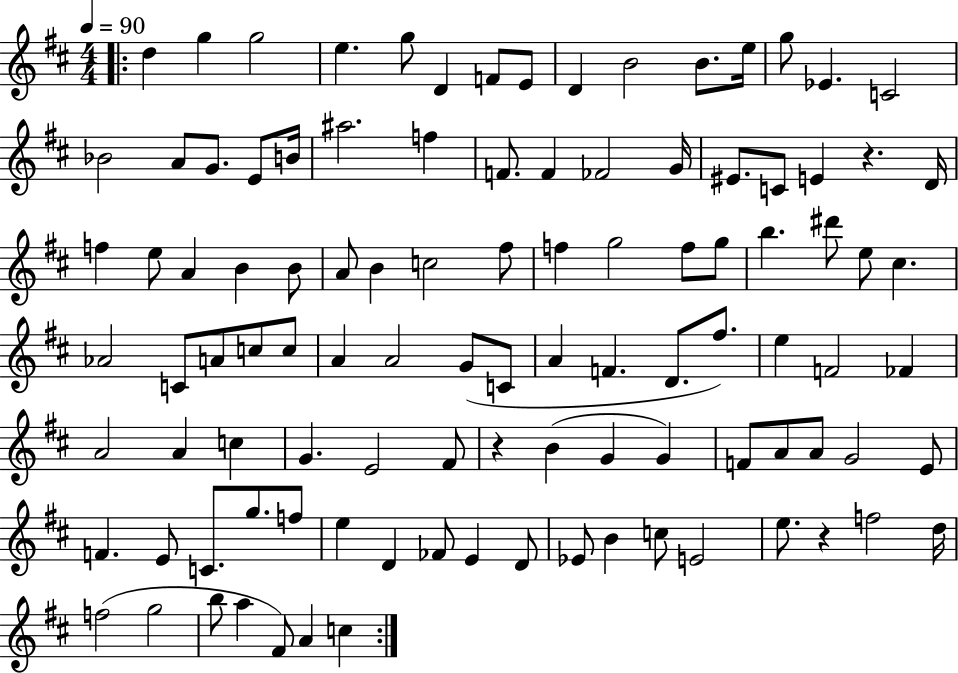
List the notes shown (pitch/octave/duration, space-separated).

D5/q G5/q G5/h E5/q. G5/e D4/q F4/e E4/e D4/q B4/h B4/e. E5/s G5/e Eb4/q. C4/h Bb4/h A4/e G4/e. E4/e B4/s A#5/h. F5/q F4/e. F4/q Fb4/h G4/s E#4/e. C4/e E4/q R/q. D4/s F5/q E5/e A4/q B4/q B4/e A4/e B4/q C5/h F#5/e F5/q G5/h F5/e G5/e B5/q. D#6/e E5/e C#5/q. Ab4/h C4/e A4/e C5/e C5/e A4/q A4/h G4/e C4/e A4/q F4/q. D4/e. F#5/e. E5/q F4/h Fb4/q A4/h A4/q C5/q G4/q. E4/h F#4/e R/q B4/q G4/q G4/q F4/e A4/e A4/e G4/h E4/e F4/q. E4/e C4/e. G5/e. F5/e E5/q D4/q Fb4/e E4/q D4/e Eb4/e B4/q C5/e E4/h E5/e. R/q F5/h D5/s F5/h G5/h B5/e A5/q F#4/e A4/q C5/q